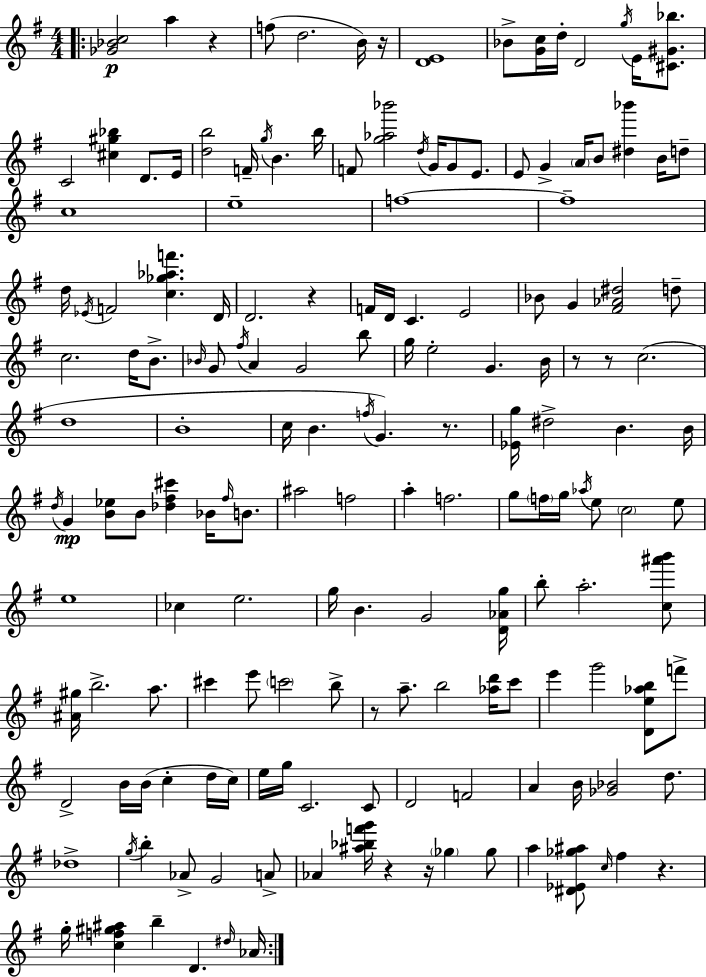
{
  \clef treble
  \numericTimeSignature
  \time 4/4
  \key e \minor
  \repeat volta 2 { \bar ".|:" <ges' bes' c''>2\p a''4 r4 | f''8( d''2. b'16) r16 | <d' e'>1 | bes'8-> <g' c''>16 d''16-. d'2 \acciaccatura { g''16 } e'16 <cis' gis' bes''>8. | \break c'2 <cis'' gis'' bes''>4 d'8. e'16 | <d'' b''>2 f'16-- \acciaccatura { g''16 } b'4. b''16 | f'8 <g'' aes'' bes'''>2 \acciaccatura { d''16 } g'16 g'8 e'8. | e'8 g'4-> \parenthesize a'16 b'8 <dis'' bes'''>4 b'16 d''8-- | \break c''1 | e''1-- | f''1~ | f''1-- | \break d''16 \acciaccatura { ees'16 } f'2 <c'' ges'' aes'' f'''>4. d'16 | d'2. r4 | f'16 d'16 c'4. e'2 | bes'8 g'4 <fis' aes' dis''>2 d''8-- | \break c''2. d''16 b'8.-> | \grace { bes'16 } g'8 \acciaccatura { fis''16 } a'4 g'2 b''8 | g''16 e''2-. g'4. b'16 | r8 r8 c''2.( | \break d''1 | b'1-. | c''16 b'4. \acciaccatura { f''16 }) g'4. r8. | <ees' g''>16 dis''2-> b'4. b'16 | \break \acciaccatura { d''16 }\mp g'4 <b' ees''>8 b'8 <des'' fis'' cis'''>4 bes'16 \grace { fis''16 } b'8. | ais''2 f''2 | a''4-. f''2. | g''8 \parenthesize f''16 g''16 \acciaccatura { aes''16 } e''8 \parenthesize c''2 e''8 | \break e''1 | ces''4 e''2. | g''16 b'4. g'2 <d' aes' g''>16 | b''8-. a''2.-. <c'' ais''' b'''>8 | \break <ais' gis''>16 b''2.-> a''8. | cis'''4 e'''8 \parenthesize c'''2 b''8-> | r8 a''8.-- b''2 <aes'' d'''>16 c'''8 | e'''4 g'''2 <d' e'' aes'' b''>8 f'''8-> | \break d'2-> b'16 b'16( c''4-. d''16 c''16) | e''16 g''16 c'2. c'8 | d'2 f'2 | a'4 b'16 <ges' bes'>2 d''8. | \break des''1-> | \acciaccatura { g''16 } b''4-. aes'8-> g'2 a'8-> | aes'4 <ais'' bes'' f''' g'''>16 r4 r16 \parenthesize ges''4 ges''8 | a''4 <dis' ees' ges'' ais''>8 \grace { c''16 } fis''4 r4. | \break g''16-. <c'' f'' gis'' ais''>4 b''4-- d'4. \grace { dis''16 } aes'16 | }
}